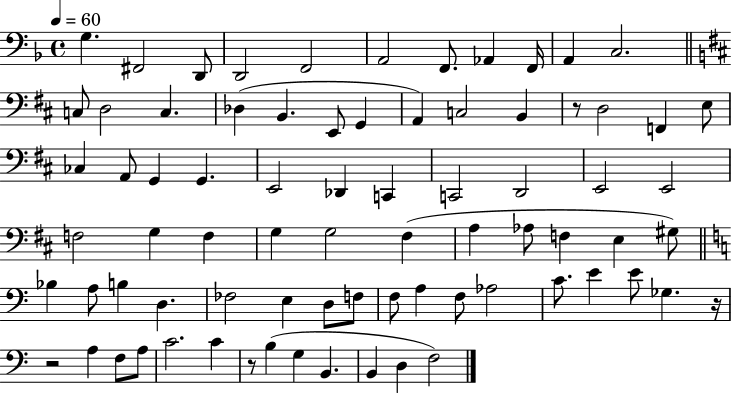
{
  \clef bass
  \time 4/4
  \defaultTimeSignature
  \key f \major
  \tempo 4 = 60
  g4. fis,2 d,8 | d,2 f,2 | a,2 f,8. aes,4 f,16 | a,4 c2. | \break \bar "||" \break \key d \major c8 d2 c4. | des4( b,4. e,8 g,4 | a,4) c2 b,4 | r8 d2 f,4 e8 | \break ces4 a,8 g,4 g,4. | e,2 des,4 c,4 | c,2 d,2 | e,2 e,2 | \break f2 g4 f4 | g4 g2 fis4( | a4 aes8 f4 e4 gis8) | \bar "||" \break \key a \minor bes4 a8 b4 d4. | fes2 e4 d8 f8 | f8 a4 f8 aes2 | c'8. e'4 e'8 ges4. r16 | \break r2 a4 f8 a8 | c'2. c'4 | r8 b4( g4 b,4. | b,4 d4 f2) | \break \bar "|."
}